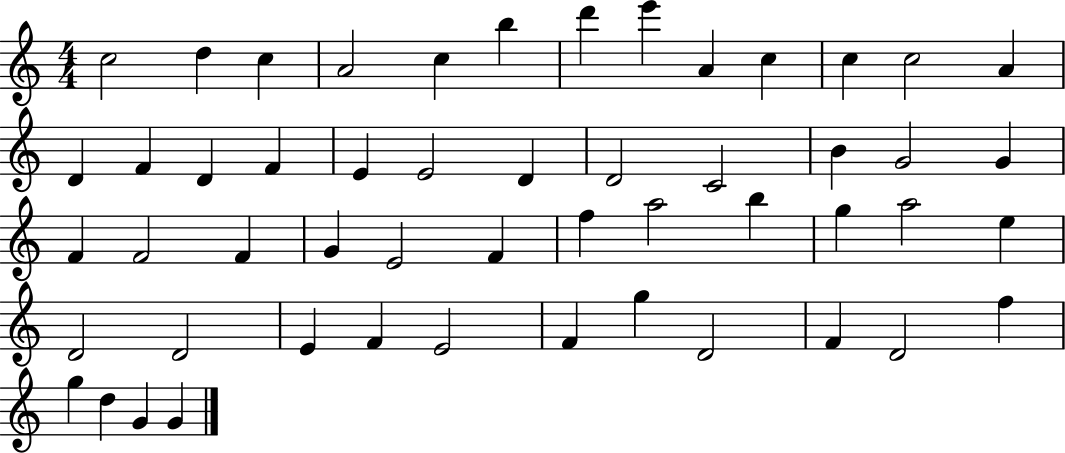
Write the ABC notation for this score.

X:1
T:
M:4/4
L:1/8
K:C
c4 d2 c2 | A4 c2 b2 | d'2 e'2 A2 c2 | c2 c4 A2 |
D2 F2 D2 F2 | E2 E4 D2 | D4 C4 | B2 G4 G2 |
F2 F4 F2 | G2 E4 F2 | f2 a4 b2 | g2 a4 e2 |
D4 D4 | E2 F2 E4 | F2 g2 D4 | F2 D4 f2 |
g2 d2 G2 G2 |]